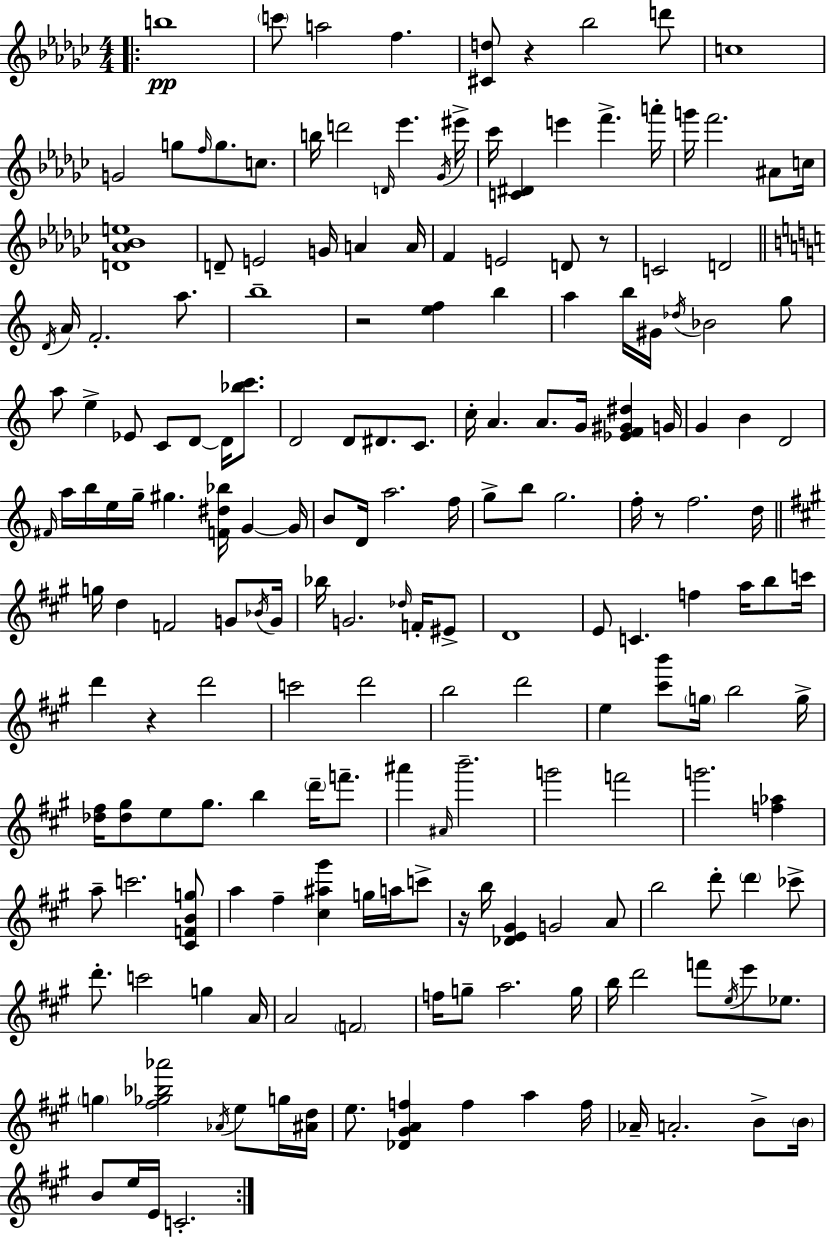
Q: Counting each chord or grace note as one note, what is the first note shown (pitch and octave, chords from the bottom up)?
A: B5